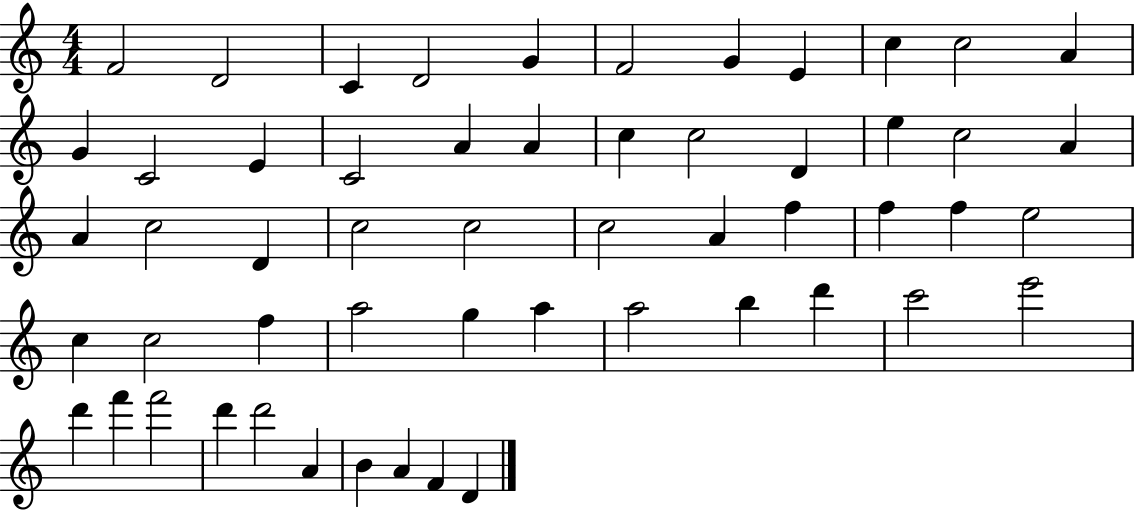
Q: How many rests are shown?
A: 0